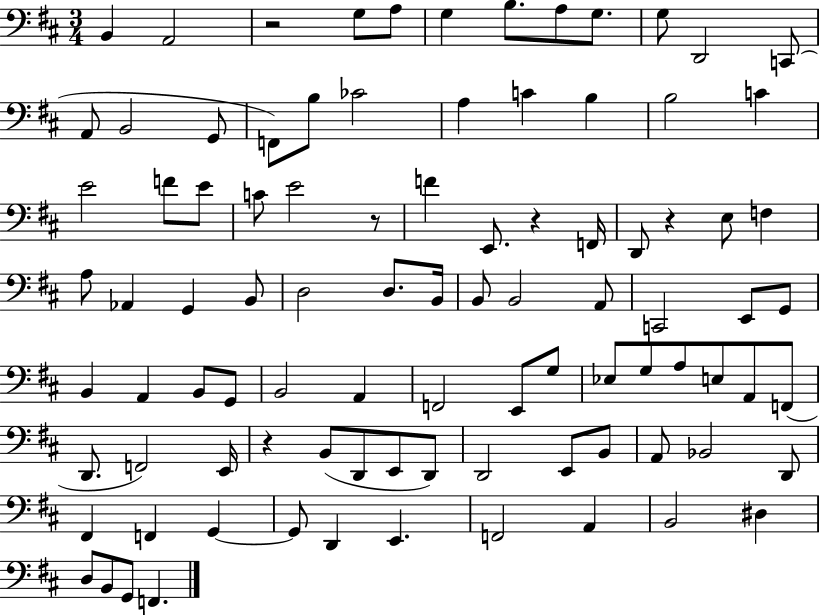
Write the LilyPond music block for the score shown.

{
  \clef bass
  \numericTimeSignature
  \time 3/4
  \key d \major
  b,4 a,2 | r2 g8 a8 | g4 b8. a8 g8. | g8 d,2 c,8( | \break a,8 b,2 g,8 | f,8) b8 ces'2 | a4 c'4 b4 | b2 c'4 | \break e'2 f'8 e'8 | c'8 e'2 r8 | f'4 e,8. r4 f,16 | d,8 r4 e8 f4 | \break a8 aes,4 g,4 b,8 | d2 d8. b,16 | b,8 b,2 a,8 | c,2 e,8 g,8 | \break b,4 a,4 b,8 g,8 | b,2 a,4 | f,2 e,8 g8 | ees8 g8 a8 e8 a,8 f,8( | \break d,8. f,2) e,16 | r4 b,8( d,8 e,8 d,8) | d,2 e,8 b,8 | a,8 bes,2 d,8 | \break fis,4 f,4 g,4~ | g,8 d,4 e,4. | f,2 a,4 | b,2 dis4 | \break d8 b,8 g,8 f,4. | \bar "|."
}